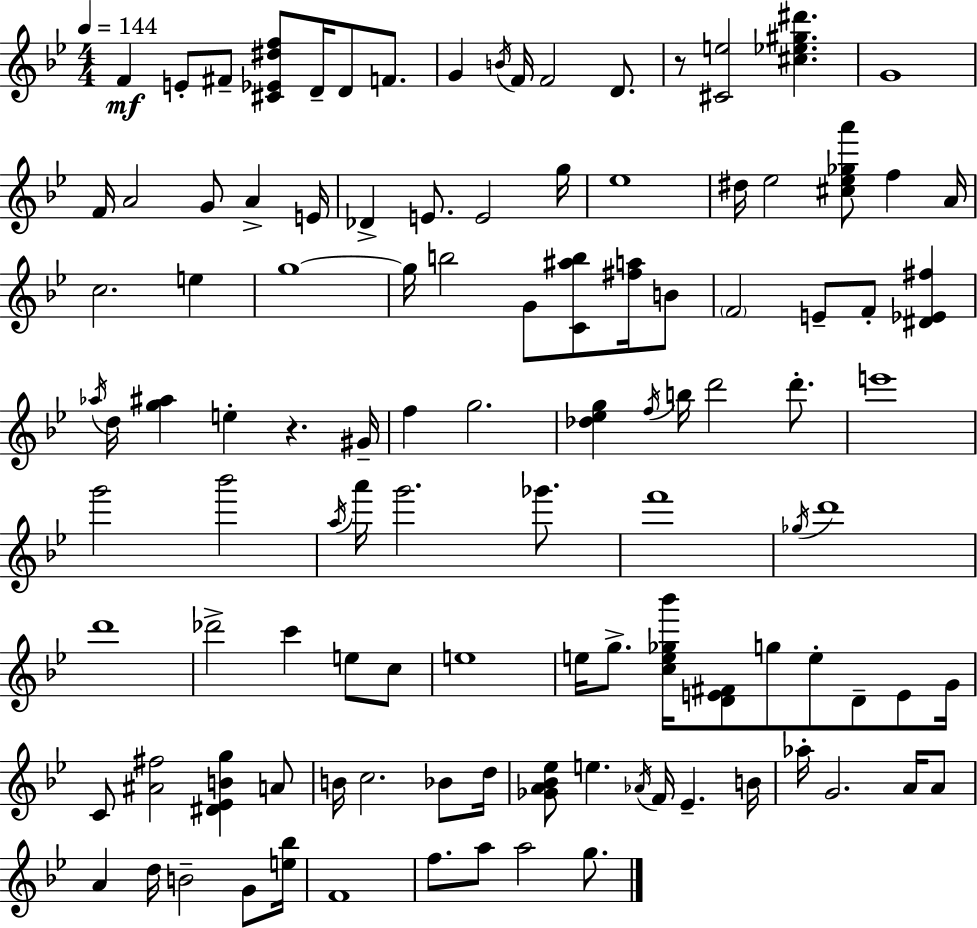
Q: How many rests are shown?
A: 2